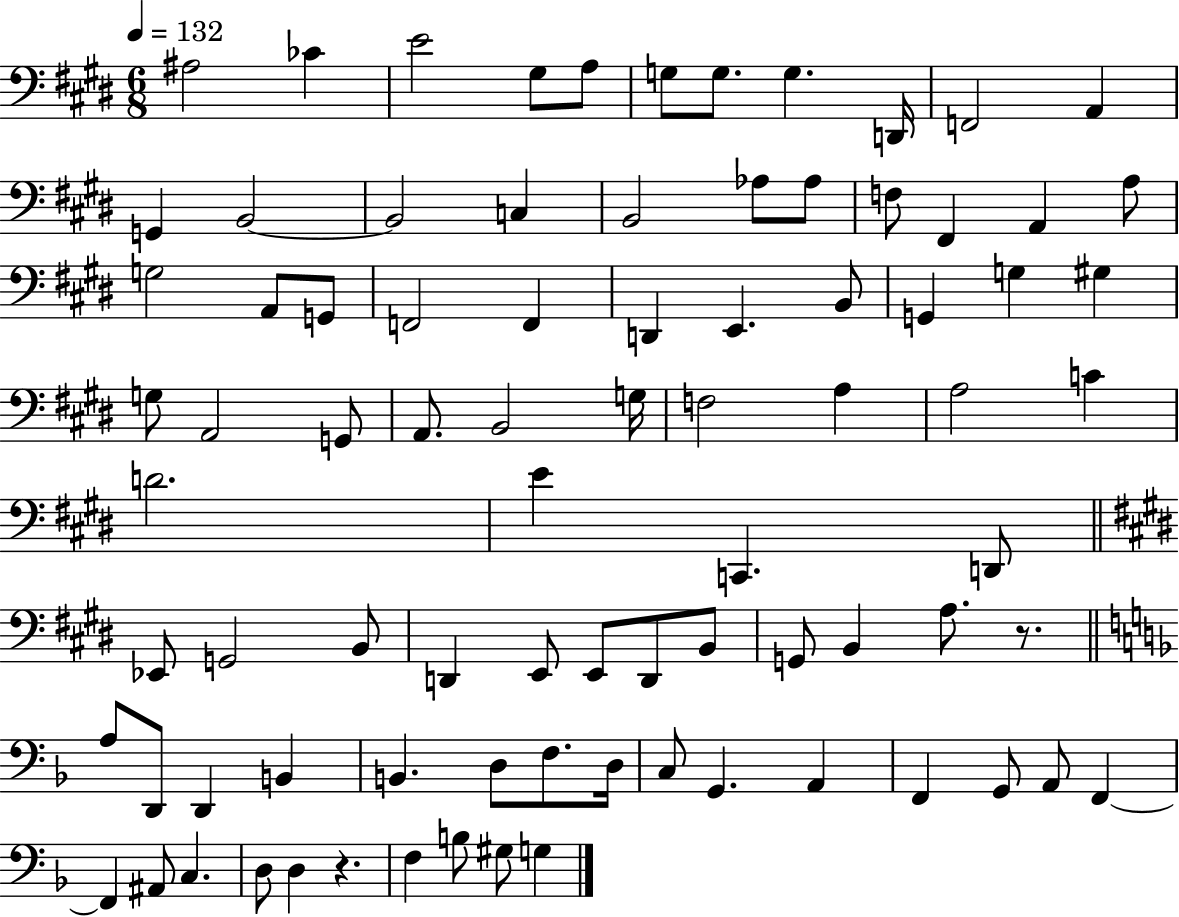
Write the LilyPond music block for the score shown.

{
  \clef bass
  \numericTimeSignature
  \time 6/8
  \key e \major
  \tempo 4 = 132
  ais2 ces'4 | e'2 gis8 a8 | g8 g8. g4. d,16 | f,2 a,4 | \break g,4 b,2~ | b,2 c4 | b,2 aes8 aes8 | f8 fis,4 a,4 a8 | \break g2 a,8 g,8 | f,2 f,4 | d,4 e,4. b,8 | g,4 g4 gis4 | \break g8 a,2 g,8 | a,8. b,2 g16 | f2 a4 | a2 c'4 | \break d'2. | e'4 c,4. d,8 | \bar "||" \break \key e \major ees,8 g,2 b,8 | d,4 e,8 e,8 d,8 b,8 | g,8 b,4 a8. r8. | \bar "||" \break \key d \minor a8 d,8 d,4 b,4 | b,4. d8 f8. d16 | c8 g,4. a,4 | f,4 g,8 a,8 f,4~ | \break f,4 ais,8 c4. | d8 d4 r4. | f4 b8 gis8 g4 | \bar "|."
}